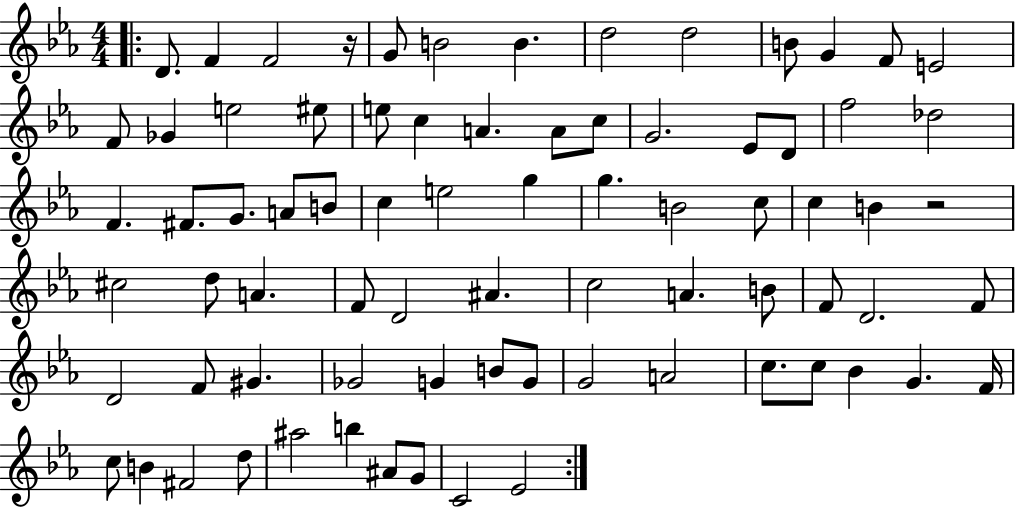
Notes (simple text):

D4/e. F4/q F4/h R/s G4/e B4/h B4/q. D5/h D5/h B4/e G4/q F4/e E4/h F4/e Gb4/q E5/h E#5/e E5/e C5/q A4/q. A4/e C5/e G4/h. Eb4/e D4/e F5/h Db5/h F4/q. F#4/e. G4/e. A4/e B4/e C5/q E5/h G5/q G5/q. B4/h C5/e C5/q B4/q R/h C#5/h D5/e A4/q. F4/e D4/h A#4/q. C5/h A4/q. B4/e F4/e D4/h. F4/e D4/h F4/e G#4/q. Gb4/h G4/q B4/e G4/e G4/h A4/h C5/e. C5/e Bb4/q G4/q. F4/s C5/e B4/q F#4/h D5/e A#5/h B5/q A#4/e G4/e C4/h Eb4/h